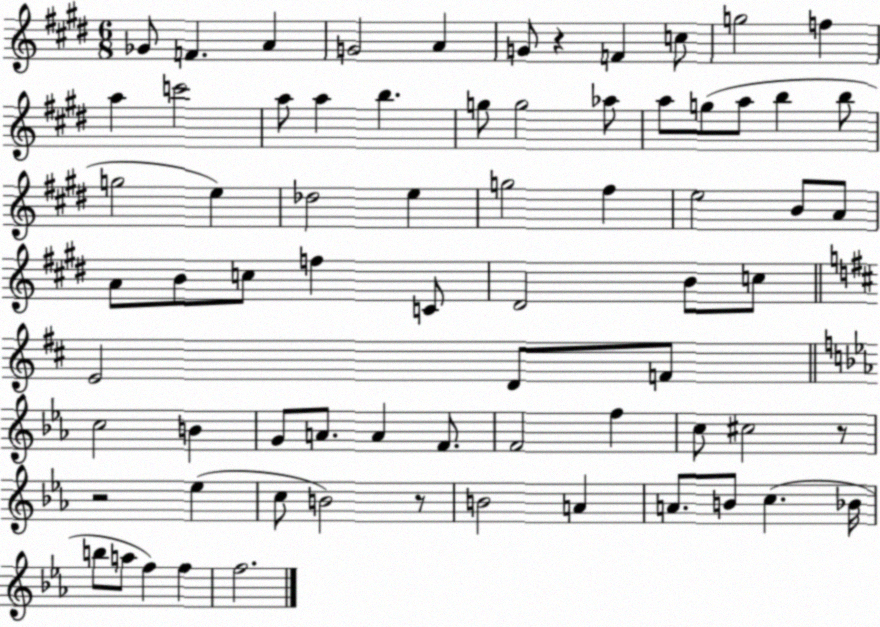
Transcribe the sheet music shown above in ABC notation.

X:1
T:
M:6/8
L:1/8
K:E
_G =F3 A2 | =G4 A2 | =G z2 =F2 =c | =g4 =f2 |
a2 =c'4 | a a2 b3 | =g =g4 _a | a (=g a b2 b |
=g4 e2) | _d4 e2 | =g4 f2 | e4 B A |
A B =c =f2 =C | D4 B =c ||
K:Bm
E4 D =F ||
K:Eb
c4 =B2 | G =A3/2 =A2 F3/2 | F4 f2 | c ^c4 z |
z4 (e2 | c =B4) z | =B4 =A2 | =A3/2 =B (c3 _B/2 |
=b =a f2) f2 | f6 |]